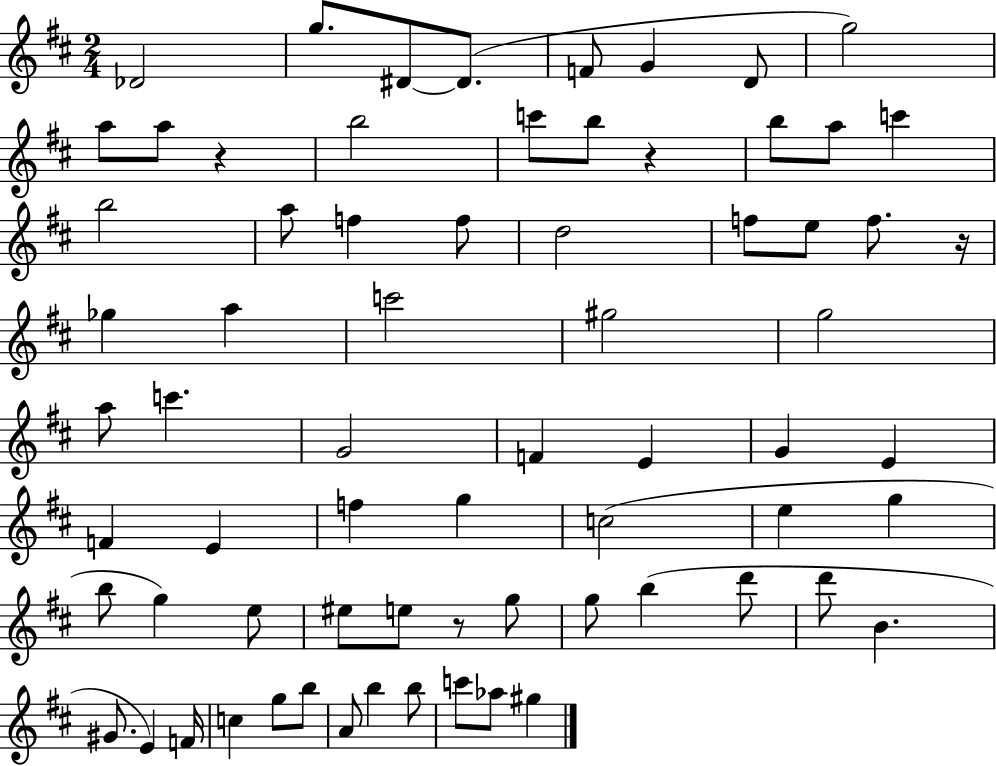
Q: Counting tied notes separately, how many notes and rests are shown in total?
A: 70